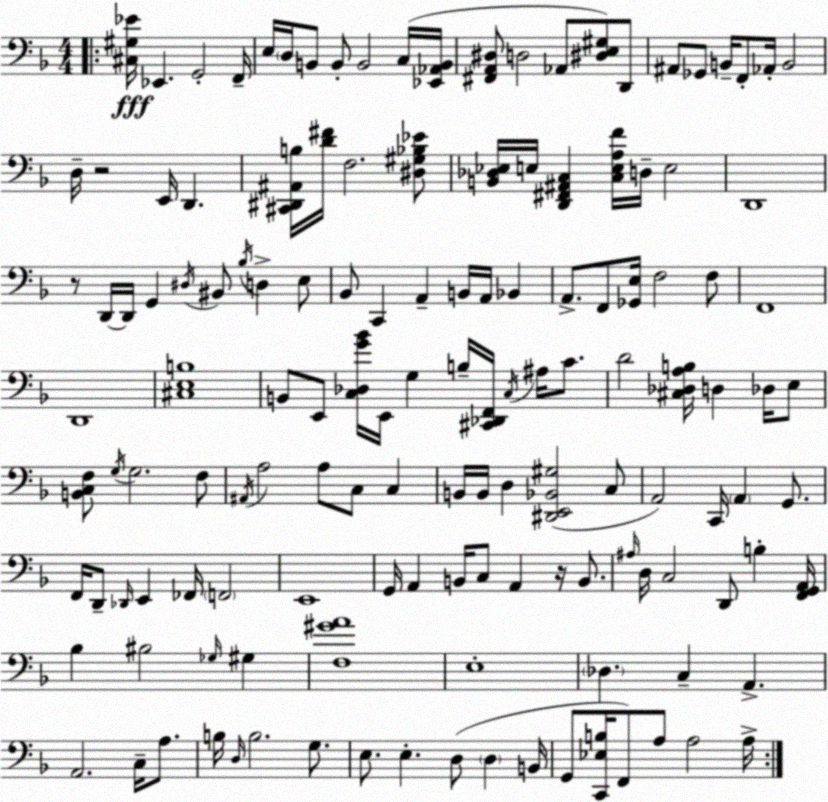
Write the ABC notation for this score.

X:1
T:
M:4/4
L:1/8
K:Dm clef=bass
|: !fff![^C,^G,_E]/2 _E,,3 .=G,,4 !tenuto!F,,/2 | E,/2 D,/2 =B,, .=B,, =B,,4 (C,/2 [_E,,_A,,=B,,]/2 | [^F,,A,,^D,] =D,4 _A,, [^D,E,^G,]) =D,, | ^A,, _G,, !tenuto!=B,,/2 .F,, ._A,,/2 =B,,4 |
!tenuto!D,/2 z4 E,,/2 D,,3 | [^C,,^D,,^A,,=B,]/2 [=D^F]/2 =F,6 [^D,^G,_B,_E] | [=B,,_D,_E,]/2 =E,/2 [=D,,^F,,^A,,C,]2 [C,=E,=A,=F]/2 !tenuto!=D,/2 =E,4 | D,,8 |
z D,,/2- D,,/2 G,,2 {/^D,/2} ^B,, {/_B,/2} !accent!=D,2 E, | B,, C,,2 !tenuto!A,,2 =B,,/2 A,,/2 _B,,2 | !accent!A,,3/2 F,, [_G,,E,]/2 F,4 F, | F,,8 |
D,,8 | [^C,E,=B,]8 | =B,, E,, [C,_D,G_B]/2 E,,/2 G,2 !tenuto!=B,/2 [^C,,_D,,F,,]/2 {/=C,/2} ^A,/2 =C3/2 | D4 [^C,_D,A,=B,]/2 =D,2 _D,/2 E, |
[=B,,C,F,] {/G,/2} G,6 F, | {/^A,,/2} =A,4 =A, C, C,2 | =B,,/2 =B,,/2 D,2 ([^D,,E,,_B,,^G,]4 C, | A,,4) C,,/2 A,,2 G,,3/2 |
F,,/2 !tenuto!D,, {_D,,/2} E,,2 _F,,/2 =F,,4 | E,,8 | G,,/2 A,,2 =B,,/2 C, A,,2 z/2 =B,,3/2 | {^A,/2} D,/2 C,4 D,, .=B,2 [F,,G,,=A,,]/2 |
B,2 ^B,4 {_G,/2} ^G,2 | [F,^GA]8 | .E,8 | _D,3 !tenuto!C,2 !accent!A,,3 |
A,,6 !tenuto!C,/2 A,3/2 | =B,/2 {D,/2} =B,6 G,3/2 | E,3/2 .E,3 (D, D,2 =B,,/2 | G,, [C,,_E,=B,]/2 F,,) A, A,4 !accent!A,/2 :|